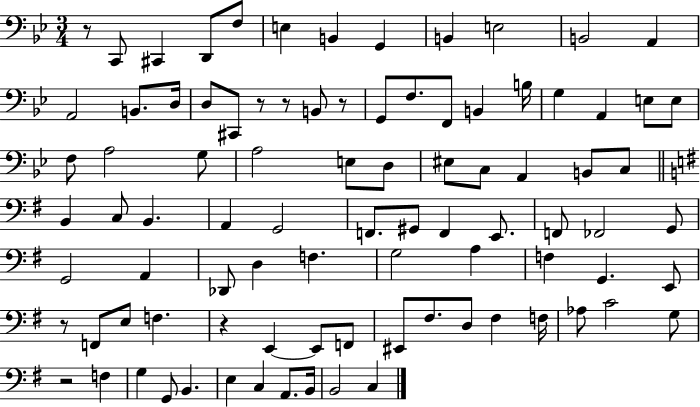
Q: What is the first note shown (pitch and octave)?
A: C2